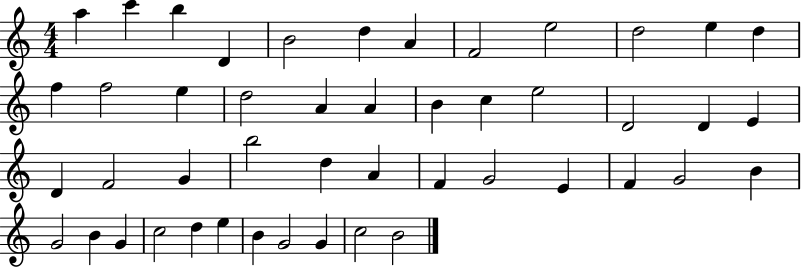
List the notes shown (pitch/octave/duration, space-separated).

A5/q C6/q B5/q D4/q B4/h D5/q A4/q F4/h E5/h D5/h E5/q D5/q F5/q F5/h E5/q D5/h A4/q A4/q B4/q C5/q E5/h D4/h D4/q E4/q D4/q F4/h G4/q B5/h D5/q A4/q F4/q G4/h E4/q F4/q G4/h B4/q G4/h B4/q G4/q C5/h D5/q E5/q B4/q G4/h G4/q C5/h B4/h